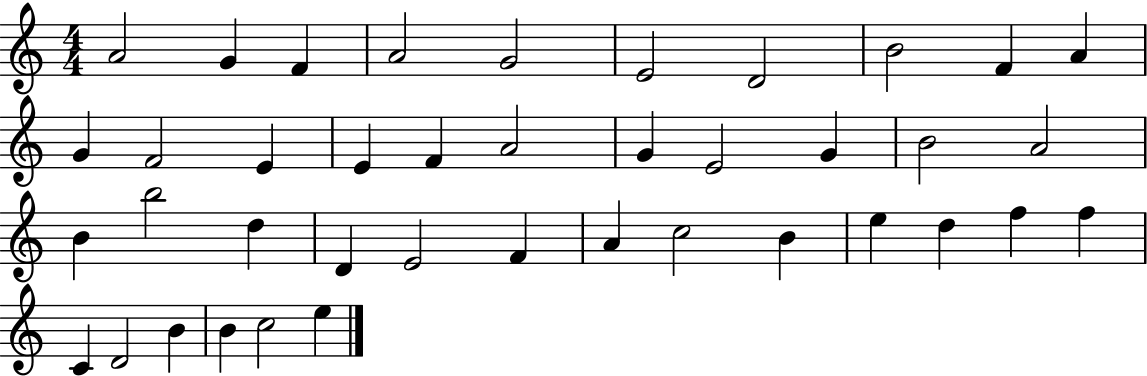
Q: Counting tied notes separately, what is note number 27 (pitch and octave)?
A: F4